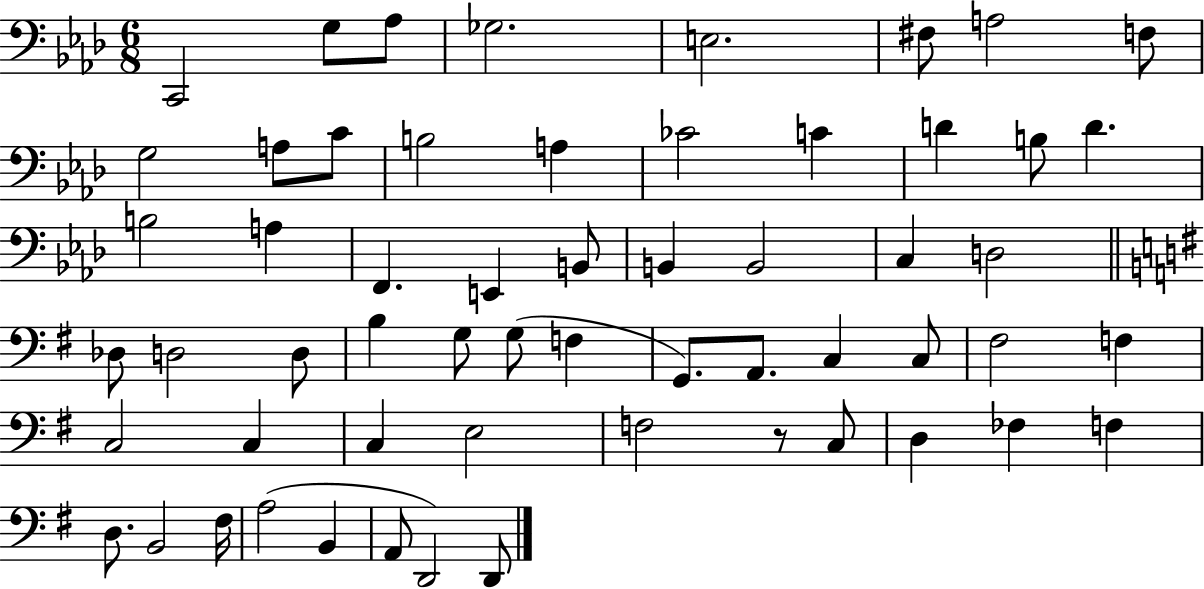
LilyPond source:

{
  \clef bass
  \numericTimeSignature
  \time 6/8
  \key aes \major
  c,2 g8 aes8 | ges2. | e2. | fis8 a2 f8 | \break g2 a8 c'8 | b2 a4 | ces'2 c'4 | d'4 b8 d'4. | \break b2 a4 | f,4. e,4 b,8 | b,4 b,2 | c4 d2 | \break \bar "||" \break \key g \major des8 d2 d8 | b4 g8 g8( f4 | g,8.) a,8. c4 c8 | fis2 f4 | \break c2 c4 | c4 e2 | f2 r8 c8 | d4 fes4 f4 | \break d8. b,2 fis16 | a2( b,4 | a,8 d,2) d,8 | \bar "|."
}